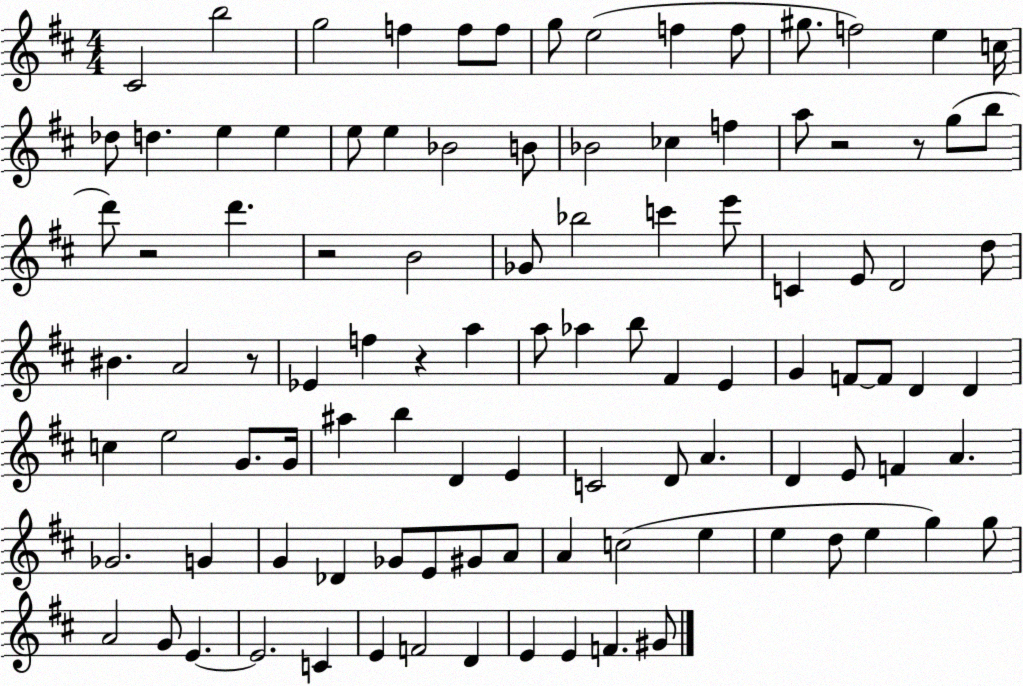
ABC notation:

X:1
T:
M:4/4
L:1/8
K:D
C4 b4 | g4 =f2 =f =f | g (e4 =f2 =f | ^g3/2 =f4) e2 =c/2 |
_d =d3 e2 e2 | e e2 _B4 =B | _B4 _c2 =f2 | a z4 z (g b |
d') z4 d'3 | z4 B4 | _G _b4 =c'2 e' | =C2 E D4 d |
^B3 A4 z | _E2 =f2 z2 a2 | a _a2 b F2 E2 | G2 =F- =F D2 D2 |
=c2 e4 G3/2 G/2 | ^a2 b2 D2 E2 | =C4 D A3 | D2 E =F2 A3 |
_G6 =G2 | G2 _D2 _G E ^G A | A2 (=c4 e2 | e2 d e2 g2) g |
A4 G E3- | E6 =C2 | E2 =F4 D2 | E2 E2 =F3 ^G |]